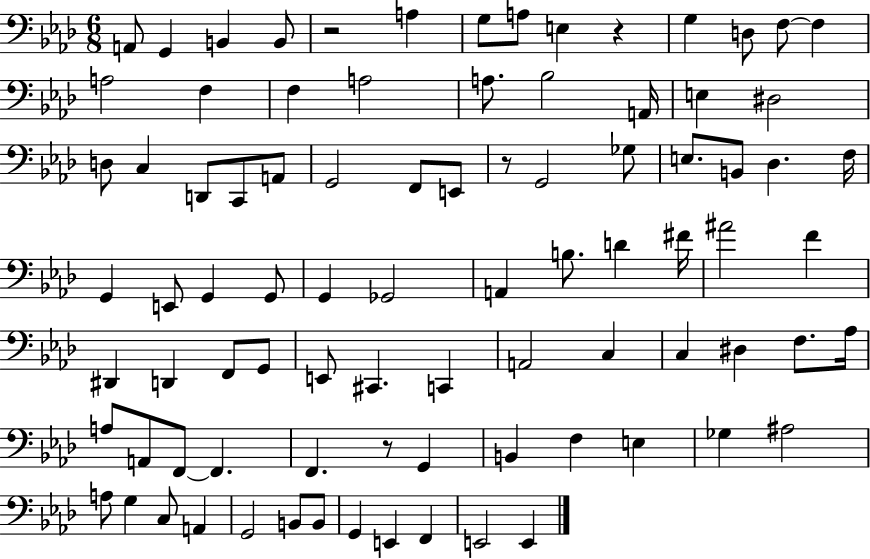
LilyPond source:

{
  \clef bass
  \numericTimeSignature
  \time 6/8
  \key aes \major
  a,8 g,4 b,4 b,8 | r2 a4 | g8 a8 e4 r4 | g4 d8 f8~ f4 | \break a2 f4 | f4 a2 | a8. bes2 a,16 | e4 dis2 | \break d8 c4 d,8 c,8 a,8 | g,2 f,8 e,8 | r8 g,2 ges8 | e8. b,8 des4. f16 | \break g,4 e,8 g,4 g,8 | g,4 ges,2 | a,4 b8. d'4 fis'16 | ais'2 f'4 | \break dis,4 d,4 f,8 g,8 | e,8 cis,4. c,4 | a,2 c4 | c4 dis4 f8. aes16 | \break a8 a,8 f,8~ f,4. | f,4. r8 g,4 | b,4 f4 e4 | ges4 ais2 | \break a8 g4 c8 a,4 | g,2 b,8 b,8 | g,4 e,4 f,4 | e,2 e,4 | \break \bar "|."
}